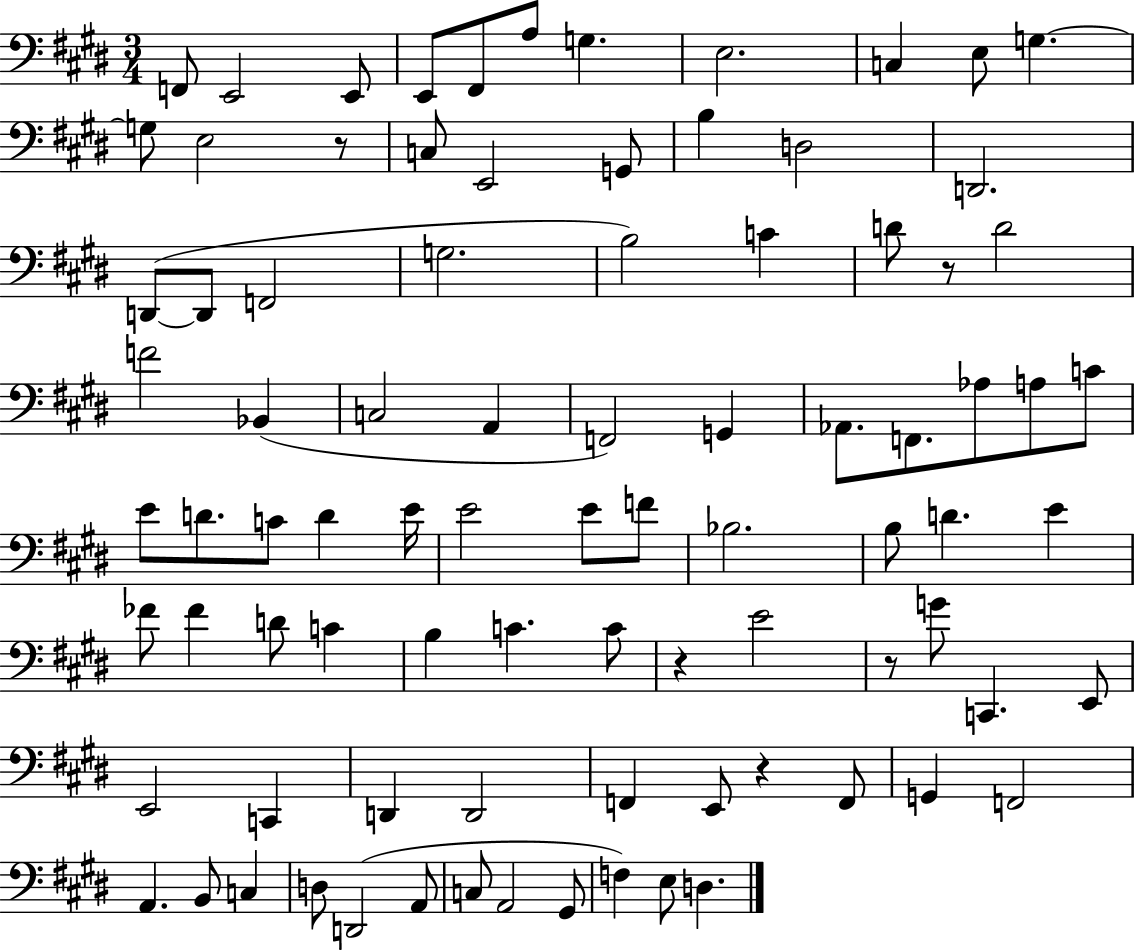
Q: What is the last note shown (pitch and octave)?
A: D3